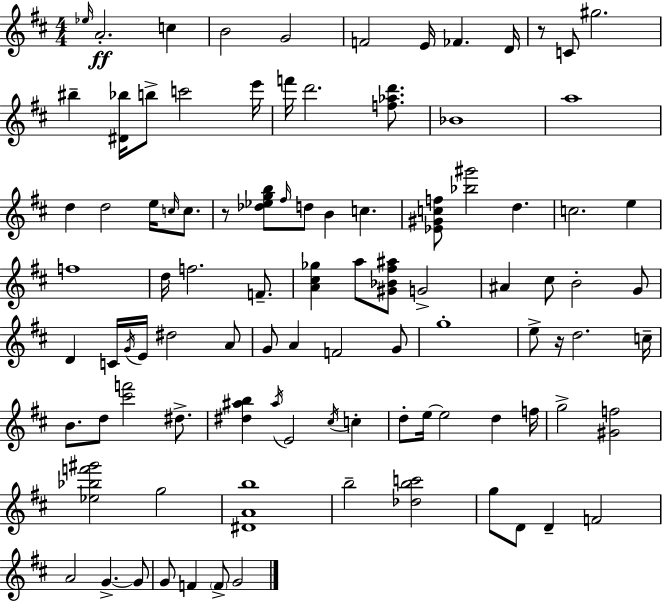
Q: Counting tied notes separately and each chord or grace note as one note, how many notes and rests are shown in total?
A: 97